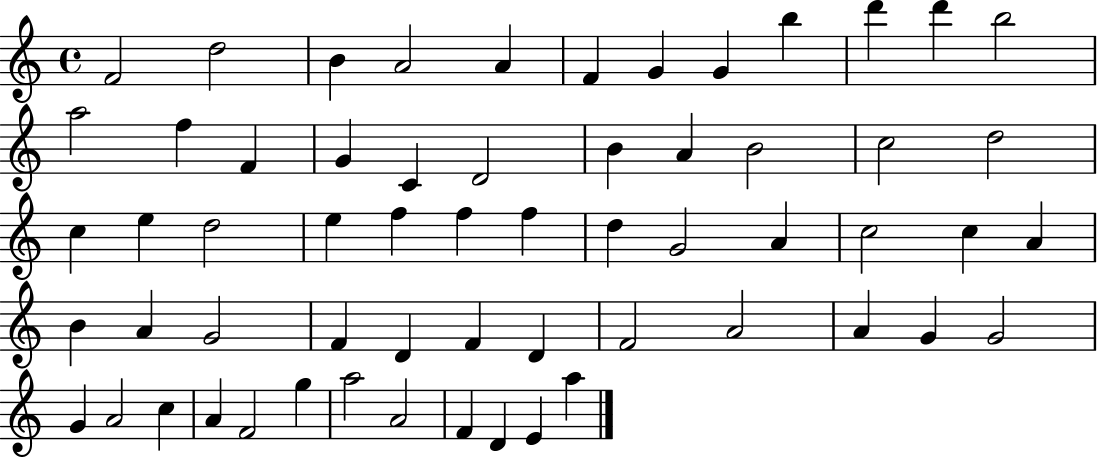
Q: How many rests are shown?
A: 0